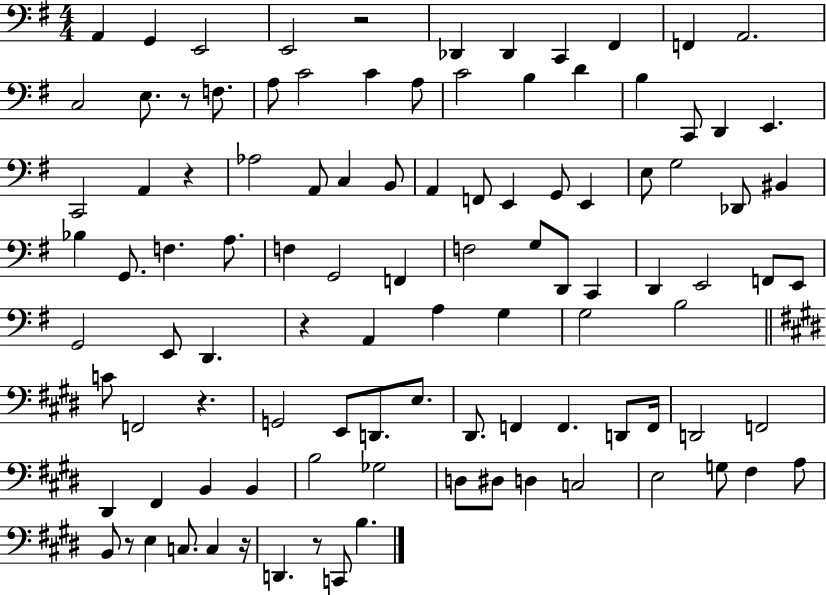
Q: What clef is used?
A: bass